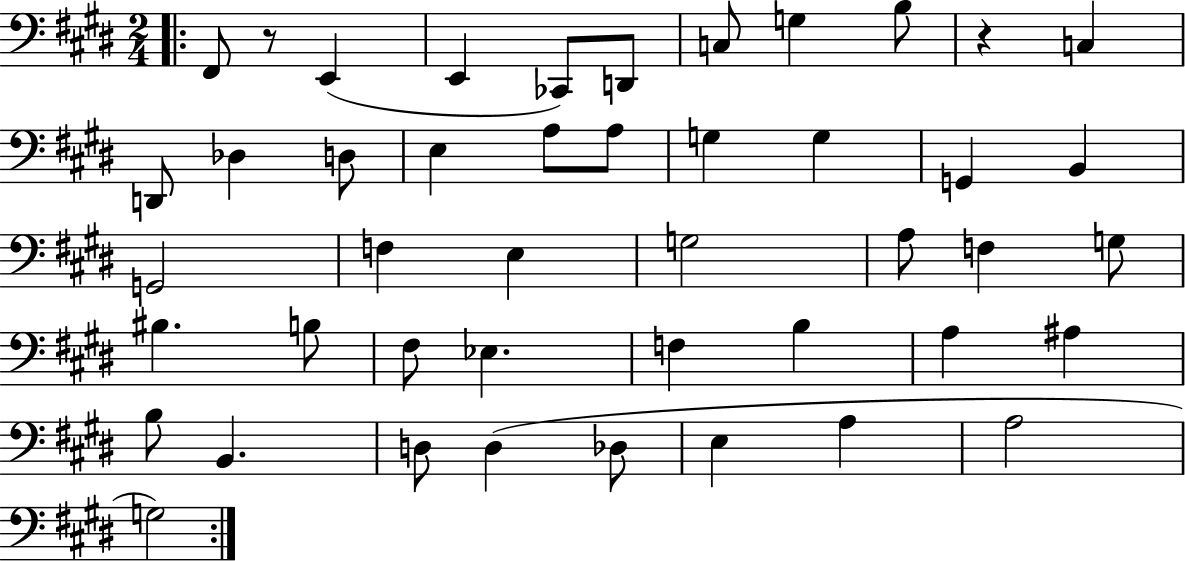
F#2/e R/e E2/q E2/q Cb2/e D2/e C3/e G3/q B3/e R/q C3/q D2/e Db3/q D3/e E3/q A3/e A3/e G3/q G3/q G2/q B2/q G2/h F3/q E3/q G3/h A3/e F3/q G3/e B#3/q. B3/e F#3/e Eb3/q. F3/q B3/q A3/q A#3/q B3/e B2/q. D3/e D3/q Db3/e E3/q A3/q A3/h G3/h